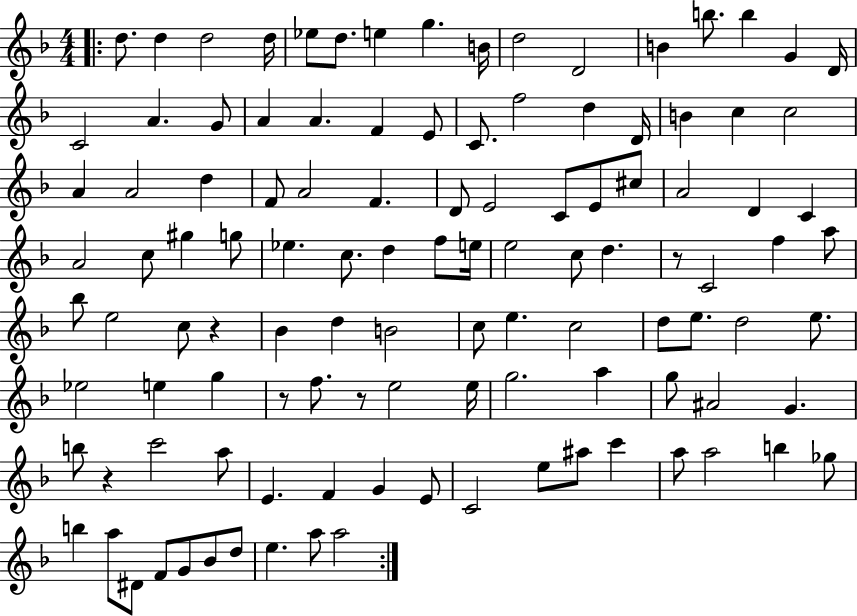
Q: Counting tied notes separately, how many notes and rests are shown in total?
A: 113